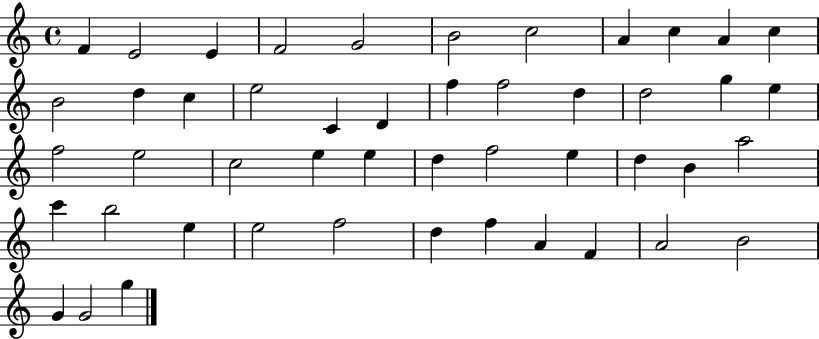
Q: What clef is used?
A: treble